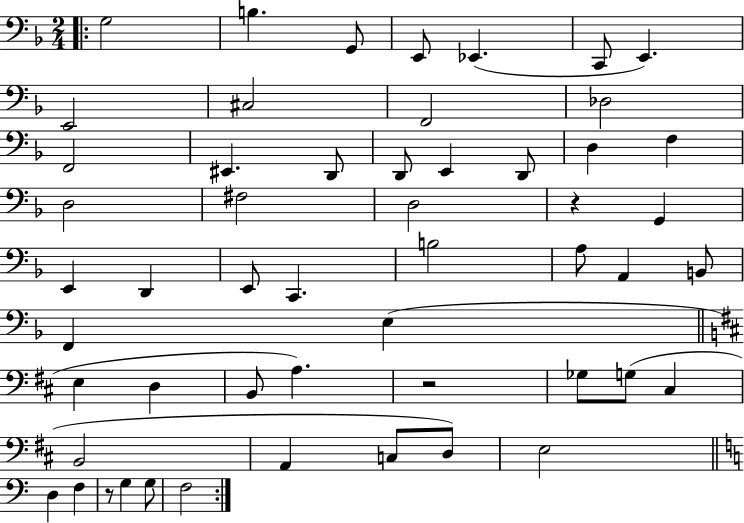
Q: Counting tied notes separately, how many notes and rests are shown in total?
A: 53